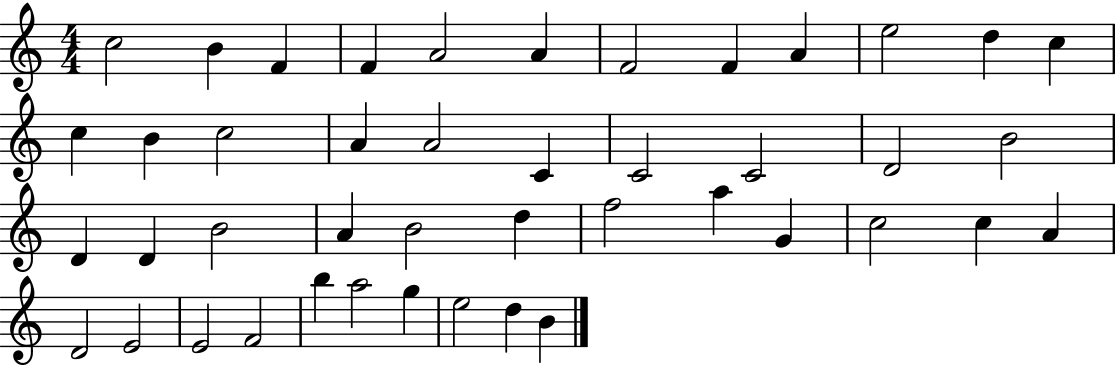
X:1
T:
M:4/4
L:1/8
K:C
c4 B2 F2 | F2 A4 A2 | F4 F2 A2 | e4 d2 c2 |
c2 B2 c4 | A2 A4 C2 | C4 C4 | D4 B4 |
D2 D2 B4 | A2 B4 d2 | f4 a2 G2 | c4 c2 A2 |
D4 E4 | E4 F4 | b2 a4 g2 | e4 d2 B2 |]